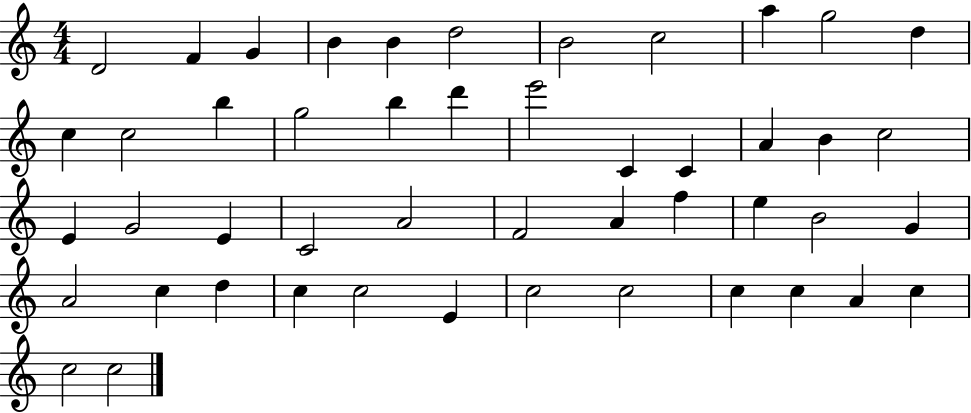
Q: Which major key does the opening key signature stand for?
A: C major